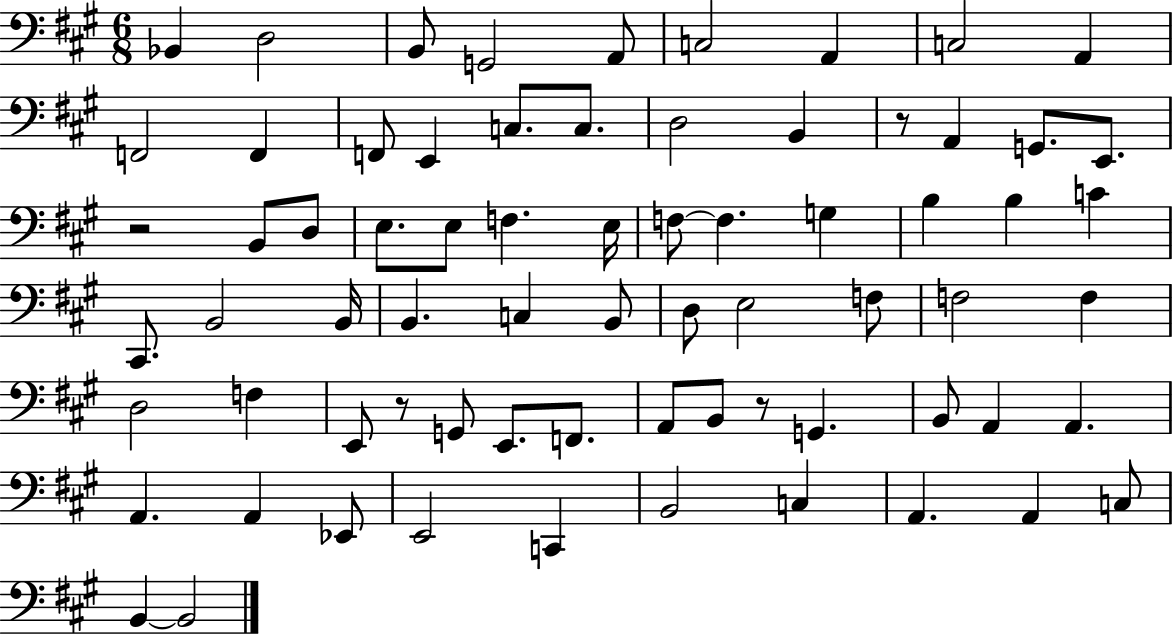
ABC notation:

X:1
T:
M:6/8
L:1/8
K:A clef=bass
_B,,2 D,4 | B,, =G,,4 A,, | =C,4 A,,2 | =C,4 A,,2 |
=F,,4 =F,,2 | =F,, E,,2 =C,3/2 =C,3/2 | D,4 B,,2 | z A,,2 =G,,3/2 E,,3/2 |
z4 B,, D, | E,3/2 E, =F,3 E,/2 | =F,- =F,3 =G,2 | B,2 B,2 =C2 |
C,,3/2 B,,4 B,,/2 | B,,3 =C,2 B,, | D, E,4 =F, | =F,4 =F,2 |
D,4 =F,2 | E,, z =G,, E,,3/2 =F,,3/2 | A,, B,, z =G,,3 | B,, A,,2 A,,3 |
A,,3 A,,2 _E,, | E,,4 =C,,2 | B,,4 =C,2 | A,,3 A,,2 =C, |
B,,2- B,,4 |]